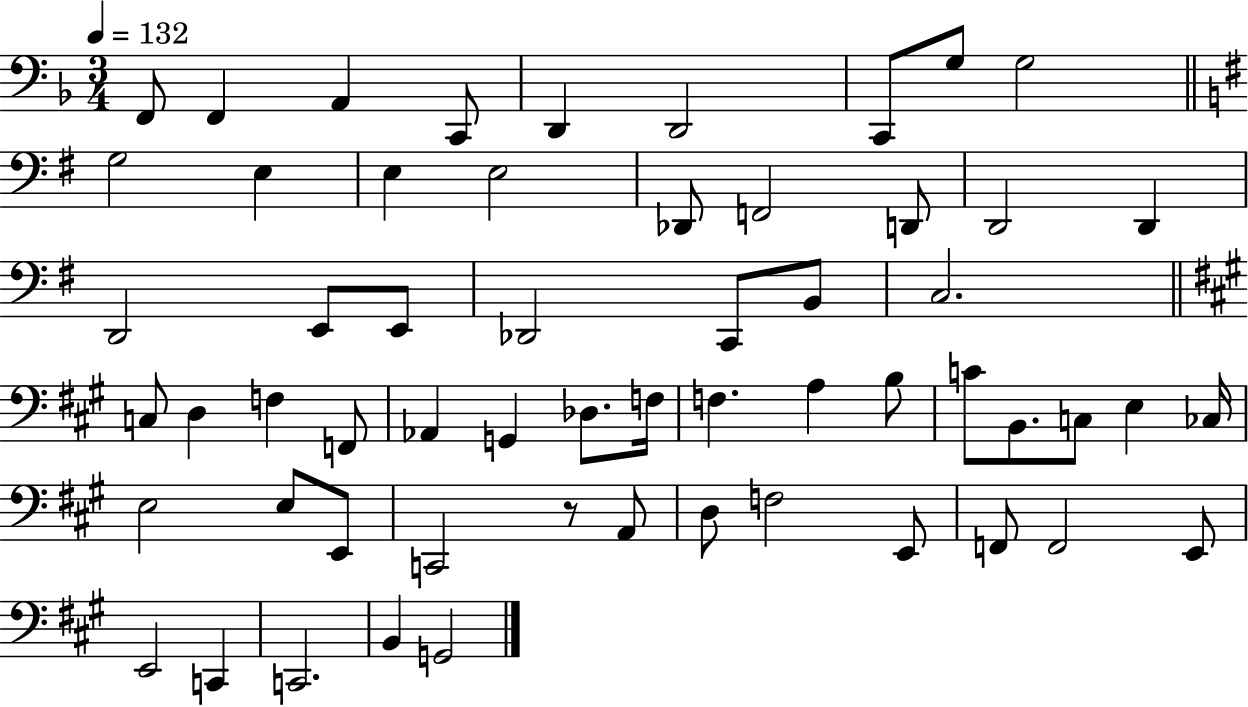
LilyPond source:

{
  \clef bass
  \numericTimeSignature
  \time 3/4
  \key f \major
  \tempo 4 = 132
  f,8 f,4 a,4 c,8 | d,4 d,2 | c,8 g8 g2 | \bar "||" \break \key g \major g2 e4 | e4 e2 | des,8 f,2 d,8 | d,2 d,4 | \break d,2 e,8 e,8 | des,2 c,8 b,8 | c2. | \bar "||" \break \key a \major c8 d4 f4 f,8 | aes,4 g,4 des8. f16 | f4. a4 b8 | c'8 b,8. c8 e4 ces16 | \break e2 e8 e,8 | c,2 r8 a,8 | d8 f2 e,8 | f,8 f,2 e,8 | \break e,2 c,4 | c,2. | b,4 g,2 | \bar "|."
}